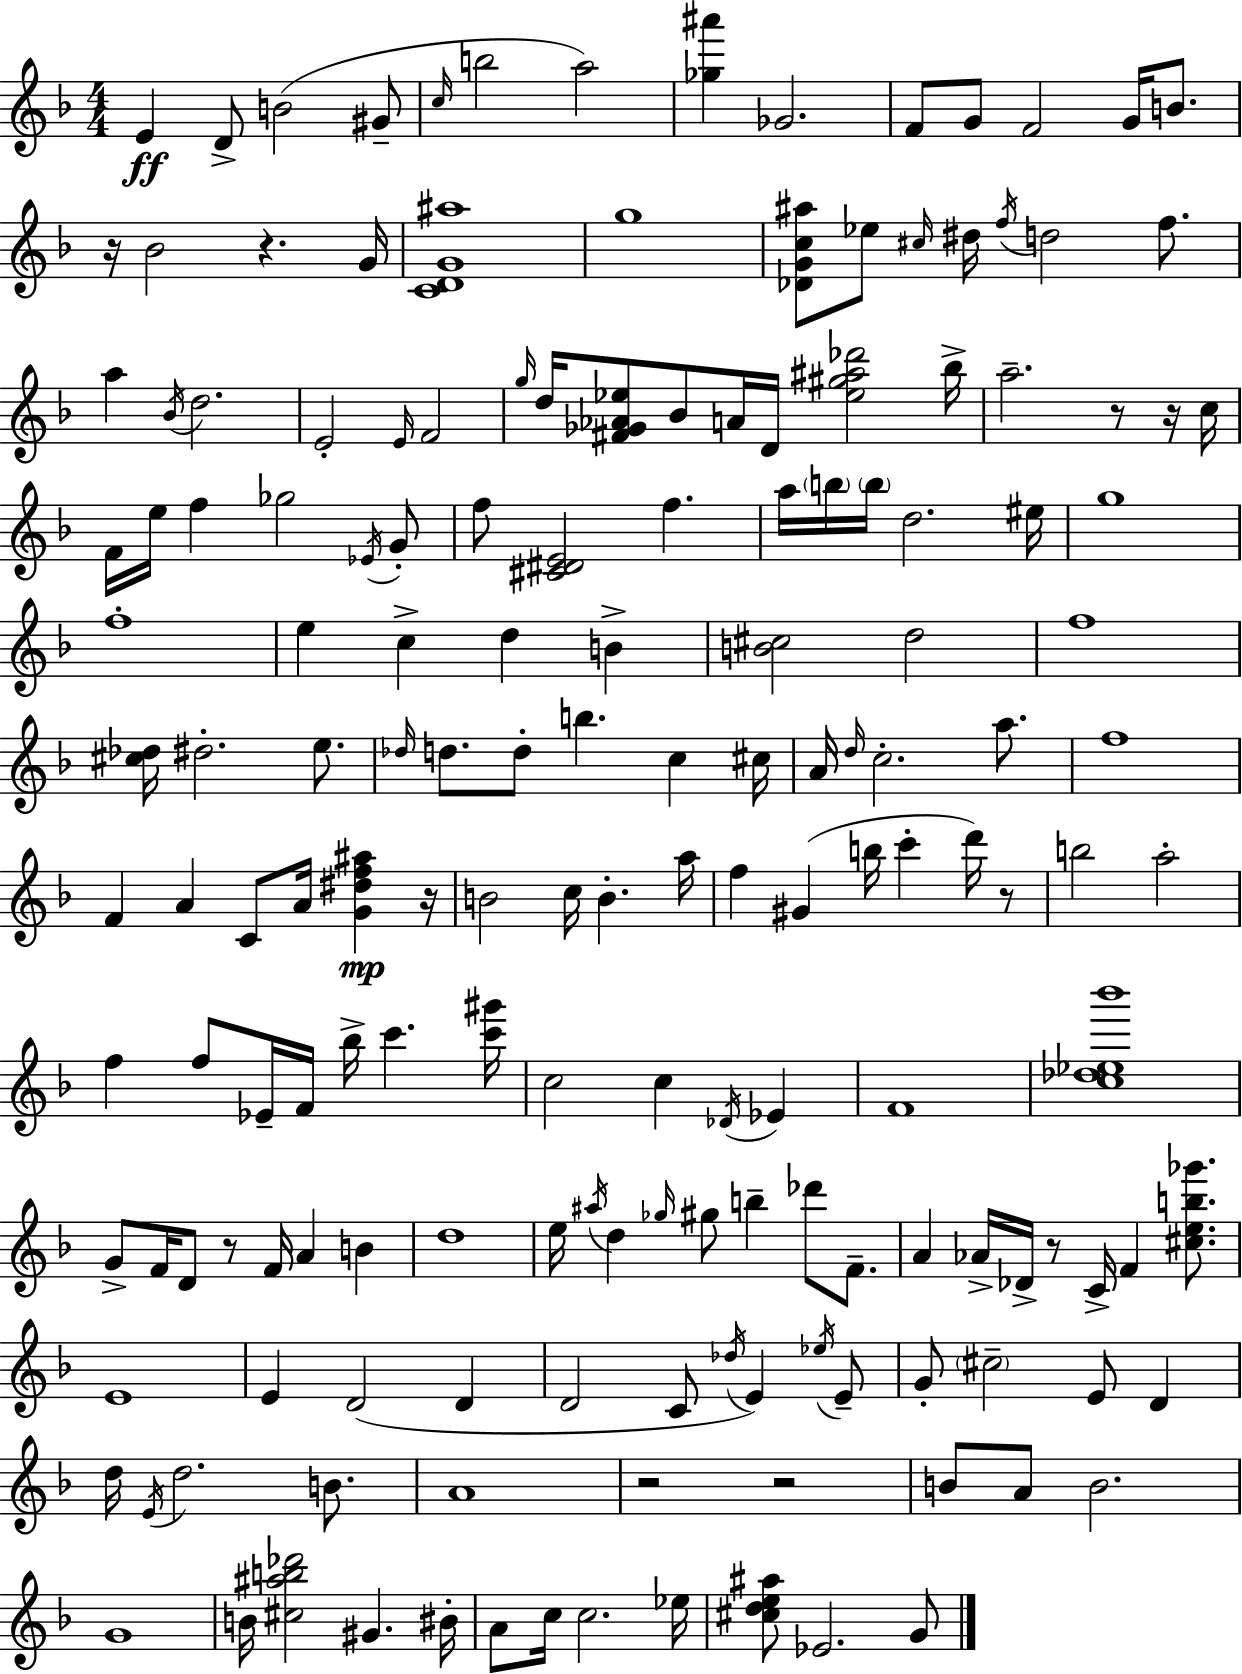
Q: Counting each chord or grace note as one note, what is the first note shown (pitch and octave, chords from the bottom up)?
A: E4